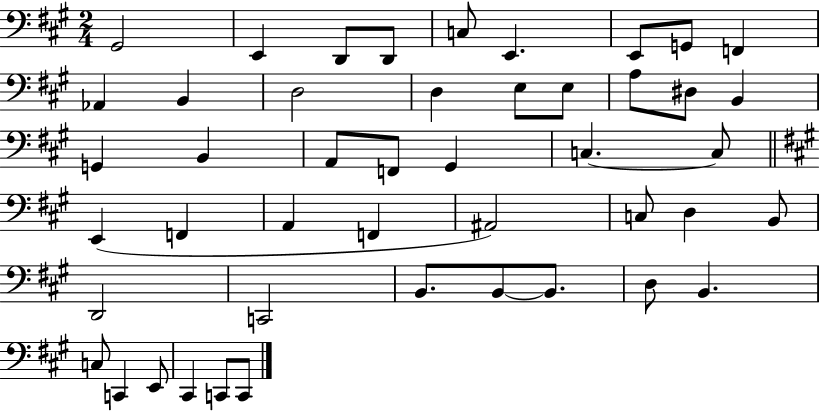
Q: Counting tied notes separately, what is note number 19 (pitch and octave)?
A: G2